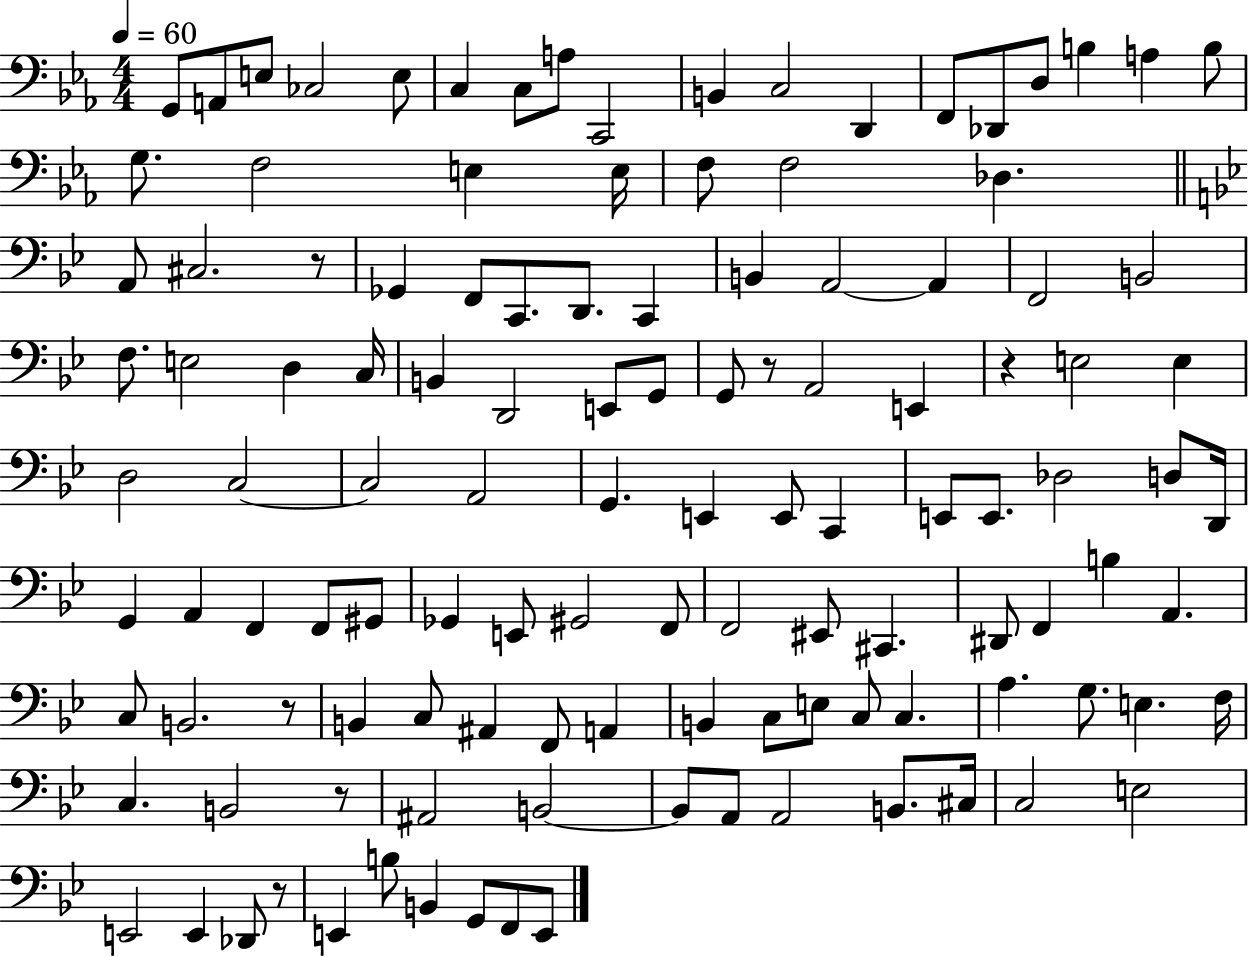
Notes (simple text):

G2/e A2/e E3/e Cb3/h E3/e C3/q C3/e A3/e C2/h B2/q C3/h D2/q F2/e Db2/e D3/e B3/q A3/q B3/e G3/e. F3/h E3/q E3/s F3/e F3/h Db3/q. A2/e C#3/h. R/e Gb2/q F2/e C2/e. D2/e. C2/q B2/q A2/h A2/q F2/h B2/h F3/e. E3/h D3/q C3/s B2/q D2/h E2/e G2/e G2/e R/e A2/h E2/q R/q E3/h E3/q D3/h C3/h C3/h A2/h G2/q. E2/q E2/e C2/q E2/e E2/e. Db3/h D3/e D2/s G2/q A2/q F2/q F2/e G#2/e Gb2/q E2/e G#2/h F2/e F2/h E#2/e C#2/q. D#2/e F2/q B3/q A2/q. C3/e B2/h. R/e B2/q C3/e A#2/q F2/e A2/q B2/q C3/e E3/e C3/e C3/q. A3/q. G3/e. E3/q. F3/s C3/q. B2/h R/e A#2/h B2/h B2/e A2/e A2/h B2/e. C#3/s C3/h E3/h E2/h E2/q Db2/e R/e E2/q B3/e B2/q G2/e F2/e E2/e